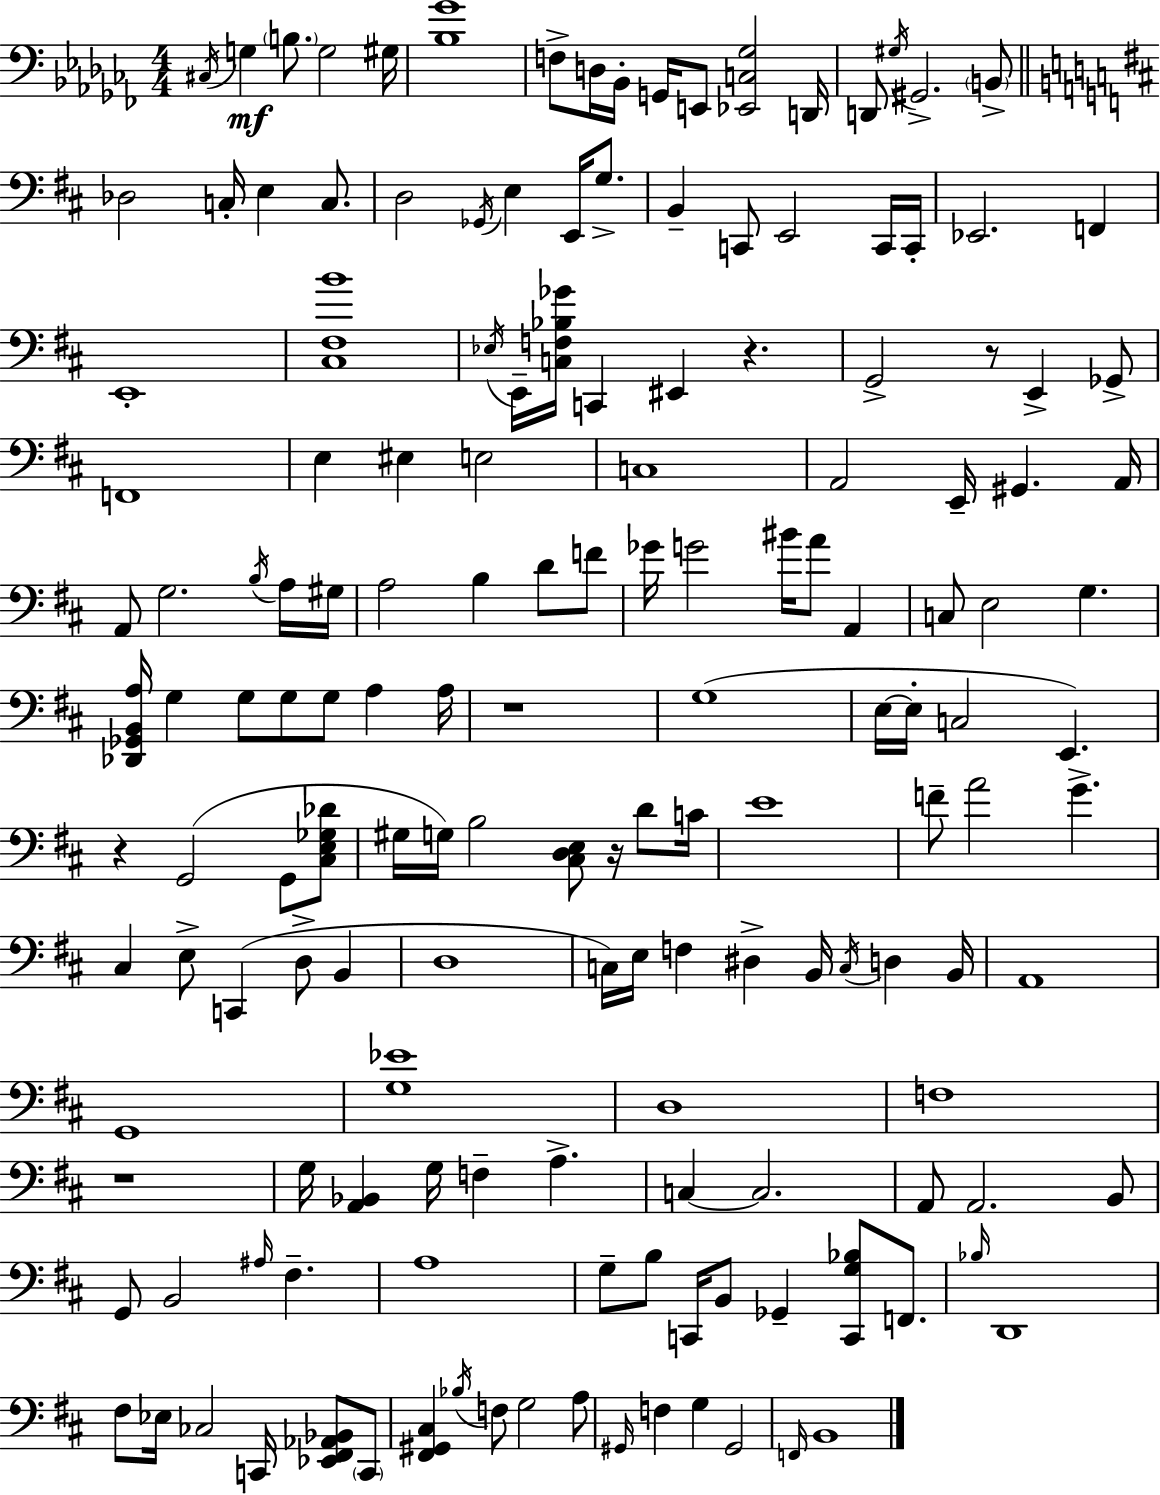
X:1
T:
M:4/4
L:1/8
K:Abm clef=bass
{/^C,/2} !mf!=G,2 =B,3/2 =G,4 ^G,/2 | [B,G]8 | !accent!=F, =D,/2 .B,,/2 =G,,/2 =E,, [_E,,=C,_G,]4 =D,,/2 | =D,, {/^G,/2} !accent!^G,,6 !accent!=B,, ||
K:Bm clef=bass
_D,4 .=C,/2 E,2 =C,3/2 | D,4 {/_G,,/2} E,2 E,,/2 !accent!=G,3/2 | !tenuto!B,,2 =C,, E,,4 =C,,/2 .=C,,/2 | _E,,6 =F,,2 |
.E,,8 | [C,F,B]8 | {/_E,/2} !tenuto!=E,,/2 [=C,=F,_B,_G]/2 =C,,2 ^E,,2 z3 | !accent!G,,4 z !accent!E,,2 !accent!_G,, |
=F,,8 | E,2 ^E,2 =E,4 | =C,8 | A,,4 !tenuto!E,,/2 ^G,,3 A,,/2 |
A,, G,6 {/B,/2} A,/2 ^G,/2 | A,4 B,2 D =F | _G/2 =G4 ^B/2 A A,,2 | =C, E,4 G,3 |
[_D,,_G,,B,,A,]/2 =G,2 =G, =G, =G, A,2 A,/2 | z8 | (G,8 | E,/2- .E,/2 =C,4 E,,3) |
z2 (G,,4 G,, [C,E,_G,_D] | ^G,/2 =G,/2) B,4 [C,D,E,] z/2 D =C/2 | E8 | !tenuto!=F A4 !accent!G3 |
C,2 !accent!E, (=C,,2 !accent!D, B,,2 | D,8 | =C,/2) E,/2 =F,2 !accent!^D,2 B,,/2 {/=C,/2} =D,2 B,,/2 | A,,8 |
G,,8 | [G,_E]8 | D,8 | =F,8 |
z8 | G,/2 [A,,_B,,]2 G,/2 !tenuto!=F,2 !accent!A,3 | =C,2- =C,6 | A,, A,,6 B,, |
G,, B,,4 {^A,/2} !tenuto!F,3 | A,8 | !tenuto!G, B, =C,,/2 B,, !tenuto!_G,,2 [=C,,=G,_B,] =F,,3/2 | {_B,/2} D,,8 |
F, _E,/2 _C,4 =C,,/2 [_E,,F,,_A,,_B,,] =C,, | [F,,^G,,C,]2 {/_B,/2} =F, =G,4 A, | {^G,,/2} =F,2 =G,2 ^G,,4 | {=F,,/2} B,,8 |]